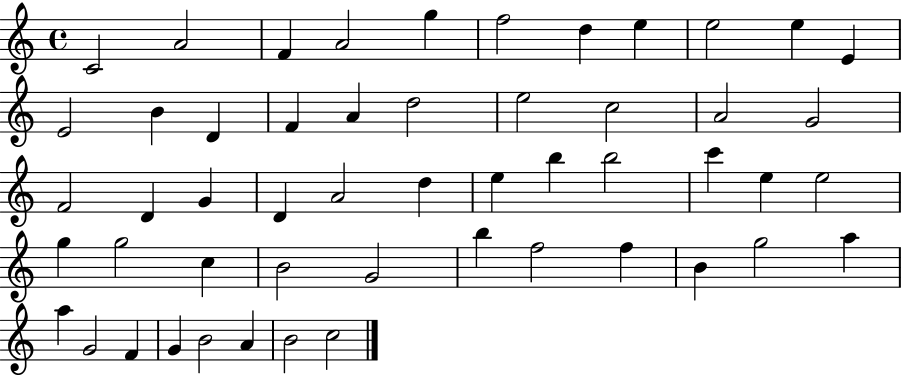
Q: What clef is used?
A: treble